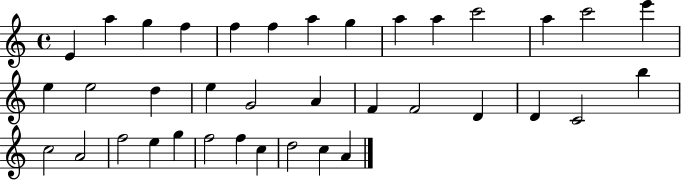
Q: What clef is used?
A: treble